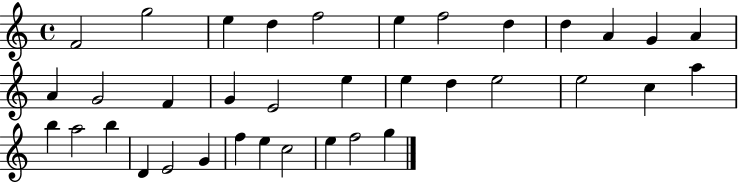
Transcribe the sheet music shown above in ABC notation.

X:1
T:
M:C
L:1/8
K:C
F4 g4 | e2 d2 f4 | e2 f4 d2 | d2 A2 G2 A2 |
A2 G4 F2 | G2 E4 e2 | e2 d2 e4 | e4 c2 a2 |
b2 a4 b2 | D2 E4 G2 | f2 e2 c4 | e2 f4 g2 |]